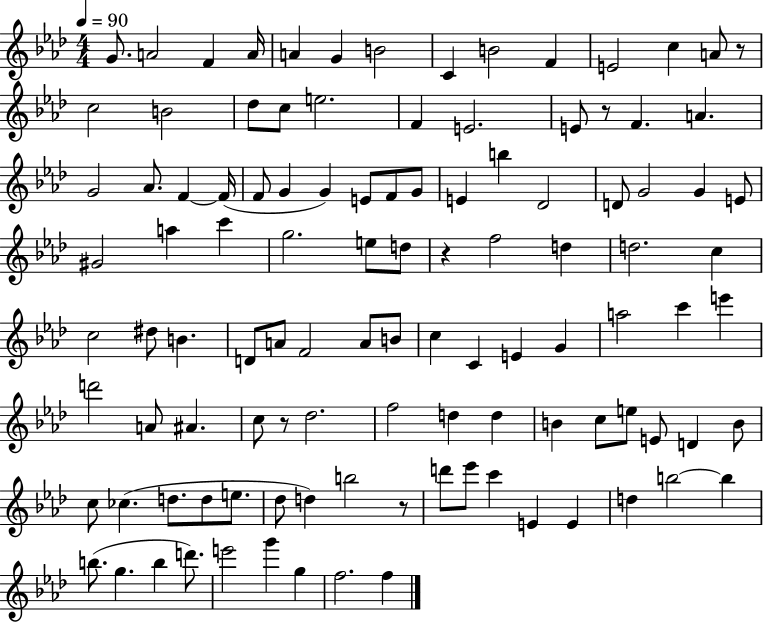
G4/e. A4/h F4/q A4/s A4/q G4/q B4/h C4/q B4/h F4/q E4/h C5/q A4/e R/e C5/h B4/h Db5/e C5/e E5/h. F4/q E4/h. E4/e R/e F4/q. A4/q. G4/h Ab4/e. F4/q F4/s F4/e G4/q G4/q E4/e F4/e G4/e E4/q B5/q Db4/h D4/e G4/h G4/q E4/e G#4/h A5/q C6/q G5/h. E5/e D5/e R/q F5/h D5/q D5/h. C5/q C5/h D#5/e B4/q. D4/e A4/e F4/h A4/e B4/e C5/q C4/q E4/q G4/q A5/h C6/q E6/q D6/h A4/e A#4/q. C5/e R/e Db5/h. F5/h D5/q D5/q B4/q C5/e E5/e E4/e D4/q B4/e C5/e Cb5/q. D5/e. D5/e E5/e. Db5/e D5/q B5/h R/e D6/e Eb6/e C6/q E4/q E4/q D5/q B5/h B5/q B5/e. G5/q. B5/q D6/e. E6/h G6/q G5/q F5/h. F5/q